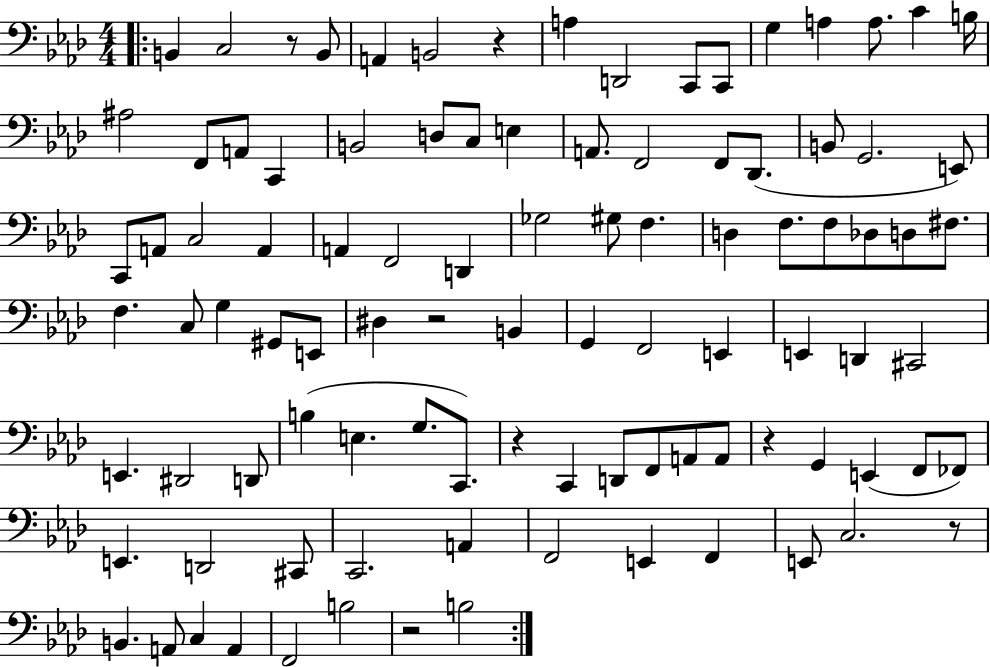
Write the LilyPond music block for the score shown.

{
  \clef bass
  \numericTimeSignature
  \time 4/4
  \key aes \major
  \repeat volta 2 { \bar ".|:" b,4 c2 r8 b,8 | a,4 b,2 r4 | a4 d,2 c,8 c,8 | g4 a4 a8. c'4 b16 | \break ais2 f,8 a,8 c,4 | b,2 d8 c8 e4 | a,8. f,2 f,8 des,8.( | b,8 g,2. e,8) | \break c,8 a,8 c2 a,4 | a,4 f,2 d,4 | ges2 gis8 f4. | d4 f8. f8 des8 d8 fis8. | \break f4. c8 g4 gis,8 e,8 | dis4 r2 b,4 | g,4 f,2 e,4 | e,4 d,4 cis,2 | \break e,4. dis,2 d,8 | b4( e4. g8. c,8.) | r4 c,4 d,8 f,8 a,8 a,8 | r4 g,4 e,4( f,8 fes,8) | \break e,4. d,2 cis,8 | c,2. a,4 | f,2 e,4 f,4 | e,8 c2. r8 | \break b,4. a,8 c4 a,4 | f,2 b2 | r2 b2 | }
}